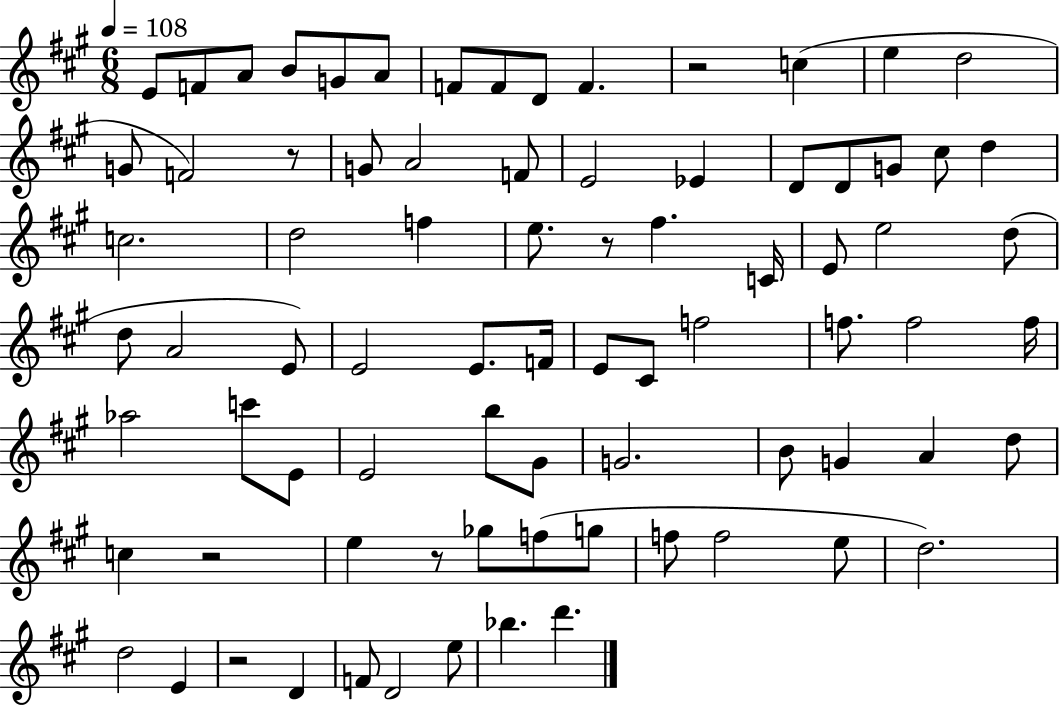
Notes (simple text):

E4/e F4/e A4/e B4/e G4/e A4/e F4/e F4/e D4/e F4/q. R/h C5/q E5/q D5/h G4/e F4/h R/e G4/e A4/h F4/e E4/h Eb4/q D4/e D4/e G4/e C#5/e D5/q C5/h. D5/h F5/q E5/e. R/e F#5/q. C4/s E4/e E5/h D5/e D5/e A4/h E4/e E4/h E4/e. F4/s E4/e C#4/e F5/h F5/e. F5/h F5/s Ab5/h C6/e E4/e E4/h B5/e G#4/e G4/h. B4/e G4/q A4/q D5/e C5/q R/h E5/q R/e Gb5/e F5/e G5/e F5/e F5/h E5/e D5/h. D5/h E4/q R/h D4/q F4/e D4/h E5/e Bb5/q. D6/q.